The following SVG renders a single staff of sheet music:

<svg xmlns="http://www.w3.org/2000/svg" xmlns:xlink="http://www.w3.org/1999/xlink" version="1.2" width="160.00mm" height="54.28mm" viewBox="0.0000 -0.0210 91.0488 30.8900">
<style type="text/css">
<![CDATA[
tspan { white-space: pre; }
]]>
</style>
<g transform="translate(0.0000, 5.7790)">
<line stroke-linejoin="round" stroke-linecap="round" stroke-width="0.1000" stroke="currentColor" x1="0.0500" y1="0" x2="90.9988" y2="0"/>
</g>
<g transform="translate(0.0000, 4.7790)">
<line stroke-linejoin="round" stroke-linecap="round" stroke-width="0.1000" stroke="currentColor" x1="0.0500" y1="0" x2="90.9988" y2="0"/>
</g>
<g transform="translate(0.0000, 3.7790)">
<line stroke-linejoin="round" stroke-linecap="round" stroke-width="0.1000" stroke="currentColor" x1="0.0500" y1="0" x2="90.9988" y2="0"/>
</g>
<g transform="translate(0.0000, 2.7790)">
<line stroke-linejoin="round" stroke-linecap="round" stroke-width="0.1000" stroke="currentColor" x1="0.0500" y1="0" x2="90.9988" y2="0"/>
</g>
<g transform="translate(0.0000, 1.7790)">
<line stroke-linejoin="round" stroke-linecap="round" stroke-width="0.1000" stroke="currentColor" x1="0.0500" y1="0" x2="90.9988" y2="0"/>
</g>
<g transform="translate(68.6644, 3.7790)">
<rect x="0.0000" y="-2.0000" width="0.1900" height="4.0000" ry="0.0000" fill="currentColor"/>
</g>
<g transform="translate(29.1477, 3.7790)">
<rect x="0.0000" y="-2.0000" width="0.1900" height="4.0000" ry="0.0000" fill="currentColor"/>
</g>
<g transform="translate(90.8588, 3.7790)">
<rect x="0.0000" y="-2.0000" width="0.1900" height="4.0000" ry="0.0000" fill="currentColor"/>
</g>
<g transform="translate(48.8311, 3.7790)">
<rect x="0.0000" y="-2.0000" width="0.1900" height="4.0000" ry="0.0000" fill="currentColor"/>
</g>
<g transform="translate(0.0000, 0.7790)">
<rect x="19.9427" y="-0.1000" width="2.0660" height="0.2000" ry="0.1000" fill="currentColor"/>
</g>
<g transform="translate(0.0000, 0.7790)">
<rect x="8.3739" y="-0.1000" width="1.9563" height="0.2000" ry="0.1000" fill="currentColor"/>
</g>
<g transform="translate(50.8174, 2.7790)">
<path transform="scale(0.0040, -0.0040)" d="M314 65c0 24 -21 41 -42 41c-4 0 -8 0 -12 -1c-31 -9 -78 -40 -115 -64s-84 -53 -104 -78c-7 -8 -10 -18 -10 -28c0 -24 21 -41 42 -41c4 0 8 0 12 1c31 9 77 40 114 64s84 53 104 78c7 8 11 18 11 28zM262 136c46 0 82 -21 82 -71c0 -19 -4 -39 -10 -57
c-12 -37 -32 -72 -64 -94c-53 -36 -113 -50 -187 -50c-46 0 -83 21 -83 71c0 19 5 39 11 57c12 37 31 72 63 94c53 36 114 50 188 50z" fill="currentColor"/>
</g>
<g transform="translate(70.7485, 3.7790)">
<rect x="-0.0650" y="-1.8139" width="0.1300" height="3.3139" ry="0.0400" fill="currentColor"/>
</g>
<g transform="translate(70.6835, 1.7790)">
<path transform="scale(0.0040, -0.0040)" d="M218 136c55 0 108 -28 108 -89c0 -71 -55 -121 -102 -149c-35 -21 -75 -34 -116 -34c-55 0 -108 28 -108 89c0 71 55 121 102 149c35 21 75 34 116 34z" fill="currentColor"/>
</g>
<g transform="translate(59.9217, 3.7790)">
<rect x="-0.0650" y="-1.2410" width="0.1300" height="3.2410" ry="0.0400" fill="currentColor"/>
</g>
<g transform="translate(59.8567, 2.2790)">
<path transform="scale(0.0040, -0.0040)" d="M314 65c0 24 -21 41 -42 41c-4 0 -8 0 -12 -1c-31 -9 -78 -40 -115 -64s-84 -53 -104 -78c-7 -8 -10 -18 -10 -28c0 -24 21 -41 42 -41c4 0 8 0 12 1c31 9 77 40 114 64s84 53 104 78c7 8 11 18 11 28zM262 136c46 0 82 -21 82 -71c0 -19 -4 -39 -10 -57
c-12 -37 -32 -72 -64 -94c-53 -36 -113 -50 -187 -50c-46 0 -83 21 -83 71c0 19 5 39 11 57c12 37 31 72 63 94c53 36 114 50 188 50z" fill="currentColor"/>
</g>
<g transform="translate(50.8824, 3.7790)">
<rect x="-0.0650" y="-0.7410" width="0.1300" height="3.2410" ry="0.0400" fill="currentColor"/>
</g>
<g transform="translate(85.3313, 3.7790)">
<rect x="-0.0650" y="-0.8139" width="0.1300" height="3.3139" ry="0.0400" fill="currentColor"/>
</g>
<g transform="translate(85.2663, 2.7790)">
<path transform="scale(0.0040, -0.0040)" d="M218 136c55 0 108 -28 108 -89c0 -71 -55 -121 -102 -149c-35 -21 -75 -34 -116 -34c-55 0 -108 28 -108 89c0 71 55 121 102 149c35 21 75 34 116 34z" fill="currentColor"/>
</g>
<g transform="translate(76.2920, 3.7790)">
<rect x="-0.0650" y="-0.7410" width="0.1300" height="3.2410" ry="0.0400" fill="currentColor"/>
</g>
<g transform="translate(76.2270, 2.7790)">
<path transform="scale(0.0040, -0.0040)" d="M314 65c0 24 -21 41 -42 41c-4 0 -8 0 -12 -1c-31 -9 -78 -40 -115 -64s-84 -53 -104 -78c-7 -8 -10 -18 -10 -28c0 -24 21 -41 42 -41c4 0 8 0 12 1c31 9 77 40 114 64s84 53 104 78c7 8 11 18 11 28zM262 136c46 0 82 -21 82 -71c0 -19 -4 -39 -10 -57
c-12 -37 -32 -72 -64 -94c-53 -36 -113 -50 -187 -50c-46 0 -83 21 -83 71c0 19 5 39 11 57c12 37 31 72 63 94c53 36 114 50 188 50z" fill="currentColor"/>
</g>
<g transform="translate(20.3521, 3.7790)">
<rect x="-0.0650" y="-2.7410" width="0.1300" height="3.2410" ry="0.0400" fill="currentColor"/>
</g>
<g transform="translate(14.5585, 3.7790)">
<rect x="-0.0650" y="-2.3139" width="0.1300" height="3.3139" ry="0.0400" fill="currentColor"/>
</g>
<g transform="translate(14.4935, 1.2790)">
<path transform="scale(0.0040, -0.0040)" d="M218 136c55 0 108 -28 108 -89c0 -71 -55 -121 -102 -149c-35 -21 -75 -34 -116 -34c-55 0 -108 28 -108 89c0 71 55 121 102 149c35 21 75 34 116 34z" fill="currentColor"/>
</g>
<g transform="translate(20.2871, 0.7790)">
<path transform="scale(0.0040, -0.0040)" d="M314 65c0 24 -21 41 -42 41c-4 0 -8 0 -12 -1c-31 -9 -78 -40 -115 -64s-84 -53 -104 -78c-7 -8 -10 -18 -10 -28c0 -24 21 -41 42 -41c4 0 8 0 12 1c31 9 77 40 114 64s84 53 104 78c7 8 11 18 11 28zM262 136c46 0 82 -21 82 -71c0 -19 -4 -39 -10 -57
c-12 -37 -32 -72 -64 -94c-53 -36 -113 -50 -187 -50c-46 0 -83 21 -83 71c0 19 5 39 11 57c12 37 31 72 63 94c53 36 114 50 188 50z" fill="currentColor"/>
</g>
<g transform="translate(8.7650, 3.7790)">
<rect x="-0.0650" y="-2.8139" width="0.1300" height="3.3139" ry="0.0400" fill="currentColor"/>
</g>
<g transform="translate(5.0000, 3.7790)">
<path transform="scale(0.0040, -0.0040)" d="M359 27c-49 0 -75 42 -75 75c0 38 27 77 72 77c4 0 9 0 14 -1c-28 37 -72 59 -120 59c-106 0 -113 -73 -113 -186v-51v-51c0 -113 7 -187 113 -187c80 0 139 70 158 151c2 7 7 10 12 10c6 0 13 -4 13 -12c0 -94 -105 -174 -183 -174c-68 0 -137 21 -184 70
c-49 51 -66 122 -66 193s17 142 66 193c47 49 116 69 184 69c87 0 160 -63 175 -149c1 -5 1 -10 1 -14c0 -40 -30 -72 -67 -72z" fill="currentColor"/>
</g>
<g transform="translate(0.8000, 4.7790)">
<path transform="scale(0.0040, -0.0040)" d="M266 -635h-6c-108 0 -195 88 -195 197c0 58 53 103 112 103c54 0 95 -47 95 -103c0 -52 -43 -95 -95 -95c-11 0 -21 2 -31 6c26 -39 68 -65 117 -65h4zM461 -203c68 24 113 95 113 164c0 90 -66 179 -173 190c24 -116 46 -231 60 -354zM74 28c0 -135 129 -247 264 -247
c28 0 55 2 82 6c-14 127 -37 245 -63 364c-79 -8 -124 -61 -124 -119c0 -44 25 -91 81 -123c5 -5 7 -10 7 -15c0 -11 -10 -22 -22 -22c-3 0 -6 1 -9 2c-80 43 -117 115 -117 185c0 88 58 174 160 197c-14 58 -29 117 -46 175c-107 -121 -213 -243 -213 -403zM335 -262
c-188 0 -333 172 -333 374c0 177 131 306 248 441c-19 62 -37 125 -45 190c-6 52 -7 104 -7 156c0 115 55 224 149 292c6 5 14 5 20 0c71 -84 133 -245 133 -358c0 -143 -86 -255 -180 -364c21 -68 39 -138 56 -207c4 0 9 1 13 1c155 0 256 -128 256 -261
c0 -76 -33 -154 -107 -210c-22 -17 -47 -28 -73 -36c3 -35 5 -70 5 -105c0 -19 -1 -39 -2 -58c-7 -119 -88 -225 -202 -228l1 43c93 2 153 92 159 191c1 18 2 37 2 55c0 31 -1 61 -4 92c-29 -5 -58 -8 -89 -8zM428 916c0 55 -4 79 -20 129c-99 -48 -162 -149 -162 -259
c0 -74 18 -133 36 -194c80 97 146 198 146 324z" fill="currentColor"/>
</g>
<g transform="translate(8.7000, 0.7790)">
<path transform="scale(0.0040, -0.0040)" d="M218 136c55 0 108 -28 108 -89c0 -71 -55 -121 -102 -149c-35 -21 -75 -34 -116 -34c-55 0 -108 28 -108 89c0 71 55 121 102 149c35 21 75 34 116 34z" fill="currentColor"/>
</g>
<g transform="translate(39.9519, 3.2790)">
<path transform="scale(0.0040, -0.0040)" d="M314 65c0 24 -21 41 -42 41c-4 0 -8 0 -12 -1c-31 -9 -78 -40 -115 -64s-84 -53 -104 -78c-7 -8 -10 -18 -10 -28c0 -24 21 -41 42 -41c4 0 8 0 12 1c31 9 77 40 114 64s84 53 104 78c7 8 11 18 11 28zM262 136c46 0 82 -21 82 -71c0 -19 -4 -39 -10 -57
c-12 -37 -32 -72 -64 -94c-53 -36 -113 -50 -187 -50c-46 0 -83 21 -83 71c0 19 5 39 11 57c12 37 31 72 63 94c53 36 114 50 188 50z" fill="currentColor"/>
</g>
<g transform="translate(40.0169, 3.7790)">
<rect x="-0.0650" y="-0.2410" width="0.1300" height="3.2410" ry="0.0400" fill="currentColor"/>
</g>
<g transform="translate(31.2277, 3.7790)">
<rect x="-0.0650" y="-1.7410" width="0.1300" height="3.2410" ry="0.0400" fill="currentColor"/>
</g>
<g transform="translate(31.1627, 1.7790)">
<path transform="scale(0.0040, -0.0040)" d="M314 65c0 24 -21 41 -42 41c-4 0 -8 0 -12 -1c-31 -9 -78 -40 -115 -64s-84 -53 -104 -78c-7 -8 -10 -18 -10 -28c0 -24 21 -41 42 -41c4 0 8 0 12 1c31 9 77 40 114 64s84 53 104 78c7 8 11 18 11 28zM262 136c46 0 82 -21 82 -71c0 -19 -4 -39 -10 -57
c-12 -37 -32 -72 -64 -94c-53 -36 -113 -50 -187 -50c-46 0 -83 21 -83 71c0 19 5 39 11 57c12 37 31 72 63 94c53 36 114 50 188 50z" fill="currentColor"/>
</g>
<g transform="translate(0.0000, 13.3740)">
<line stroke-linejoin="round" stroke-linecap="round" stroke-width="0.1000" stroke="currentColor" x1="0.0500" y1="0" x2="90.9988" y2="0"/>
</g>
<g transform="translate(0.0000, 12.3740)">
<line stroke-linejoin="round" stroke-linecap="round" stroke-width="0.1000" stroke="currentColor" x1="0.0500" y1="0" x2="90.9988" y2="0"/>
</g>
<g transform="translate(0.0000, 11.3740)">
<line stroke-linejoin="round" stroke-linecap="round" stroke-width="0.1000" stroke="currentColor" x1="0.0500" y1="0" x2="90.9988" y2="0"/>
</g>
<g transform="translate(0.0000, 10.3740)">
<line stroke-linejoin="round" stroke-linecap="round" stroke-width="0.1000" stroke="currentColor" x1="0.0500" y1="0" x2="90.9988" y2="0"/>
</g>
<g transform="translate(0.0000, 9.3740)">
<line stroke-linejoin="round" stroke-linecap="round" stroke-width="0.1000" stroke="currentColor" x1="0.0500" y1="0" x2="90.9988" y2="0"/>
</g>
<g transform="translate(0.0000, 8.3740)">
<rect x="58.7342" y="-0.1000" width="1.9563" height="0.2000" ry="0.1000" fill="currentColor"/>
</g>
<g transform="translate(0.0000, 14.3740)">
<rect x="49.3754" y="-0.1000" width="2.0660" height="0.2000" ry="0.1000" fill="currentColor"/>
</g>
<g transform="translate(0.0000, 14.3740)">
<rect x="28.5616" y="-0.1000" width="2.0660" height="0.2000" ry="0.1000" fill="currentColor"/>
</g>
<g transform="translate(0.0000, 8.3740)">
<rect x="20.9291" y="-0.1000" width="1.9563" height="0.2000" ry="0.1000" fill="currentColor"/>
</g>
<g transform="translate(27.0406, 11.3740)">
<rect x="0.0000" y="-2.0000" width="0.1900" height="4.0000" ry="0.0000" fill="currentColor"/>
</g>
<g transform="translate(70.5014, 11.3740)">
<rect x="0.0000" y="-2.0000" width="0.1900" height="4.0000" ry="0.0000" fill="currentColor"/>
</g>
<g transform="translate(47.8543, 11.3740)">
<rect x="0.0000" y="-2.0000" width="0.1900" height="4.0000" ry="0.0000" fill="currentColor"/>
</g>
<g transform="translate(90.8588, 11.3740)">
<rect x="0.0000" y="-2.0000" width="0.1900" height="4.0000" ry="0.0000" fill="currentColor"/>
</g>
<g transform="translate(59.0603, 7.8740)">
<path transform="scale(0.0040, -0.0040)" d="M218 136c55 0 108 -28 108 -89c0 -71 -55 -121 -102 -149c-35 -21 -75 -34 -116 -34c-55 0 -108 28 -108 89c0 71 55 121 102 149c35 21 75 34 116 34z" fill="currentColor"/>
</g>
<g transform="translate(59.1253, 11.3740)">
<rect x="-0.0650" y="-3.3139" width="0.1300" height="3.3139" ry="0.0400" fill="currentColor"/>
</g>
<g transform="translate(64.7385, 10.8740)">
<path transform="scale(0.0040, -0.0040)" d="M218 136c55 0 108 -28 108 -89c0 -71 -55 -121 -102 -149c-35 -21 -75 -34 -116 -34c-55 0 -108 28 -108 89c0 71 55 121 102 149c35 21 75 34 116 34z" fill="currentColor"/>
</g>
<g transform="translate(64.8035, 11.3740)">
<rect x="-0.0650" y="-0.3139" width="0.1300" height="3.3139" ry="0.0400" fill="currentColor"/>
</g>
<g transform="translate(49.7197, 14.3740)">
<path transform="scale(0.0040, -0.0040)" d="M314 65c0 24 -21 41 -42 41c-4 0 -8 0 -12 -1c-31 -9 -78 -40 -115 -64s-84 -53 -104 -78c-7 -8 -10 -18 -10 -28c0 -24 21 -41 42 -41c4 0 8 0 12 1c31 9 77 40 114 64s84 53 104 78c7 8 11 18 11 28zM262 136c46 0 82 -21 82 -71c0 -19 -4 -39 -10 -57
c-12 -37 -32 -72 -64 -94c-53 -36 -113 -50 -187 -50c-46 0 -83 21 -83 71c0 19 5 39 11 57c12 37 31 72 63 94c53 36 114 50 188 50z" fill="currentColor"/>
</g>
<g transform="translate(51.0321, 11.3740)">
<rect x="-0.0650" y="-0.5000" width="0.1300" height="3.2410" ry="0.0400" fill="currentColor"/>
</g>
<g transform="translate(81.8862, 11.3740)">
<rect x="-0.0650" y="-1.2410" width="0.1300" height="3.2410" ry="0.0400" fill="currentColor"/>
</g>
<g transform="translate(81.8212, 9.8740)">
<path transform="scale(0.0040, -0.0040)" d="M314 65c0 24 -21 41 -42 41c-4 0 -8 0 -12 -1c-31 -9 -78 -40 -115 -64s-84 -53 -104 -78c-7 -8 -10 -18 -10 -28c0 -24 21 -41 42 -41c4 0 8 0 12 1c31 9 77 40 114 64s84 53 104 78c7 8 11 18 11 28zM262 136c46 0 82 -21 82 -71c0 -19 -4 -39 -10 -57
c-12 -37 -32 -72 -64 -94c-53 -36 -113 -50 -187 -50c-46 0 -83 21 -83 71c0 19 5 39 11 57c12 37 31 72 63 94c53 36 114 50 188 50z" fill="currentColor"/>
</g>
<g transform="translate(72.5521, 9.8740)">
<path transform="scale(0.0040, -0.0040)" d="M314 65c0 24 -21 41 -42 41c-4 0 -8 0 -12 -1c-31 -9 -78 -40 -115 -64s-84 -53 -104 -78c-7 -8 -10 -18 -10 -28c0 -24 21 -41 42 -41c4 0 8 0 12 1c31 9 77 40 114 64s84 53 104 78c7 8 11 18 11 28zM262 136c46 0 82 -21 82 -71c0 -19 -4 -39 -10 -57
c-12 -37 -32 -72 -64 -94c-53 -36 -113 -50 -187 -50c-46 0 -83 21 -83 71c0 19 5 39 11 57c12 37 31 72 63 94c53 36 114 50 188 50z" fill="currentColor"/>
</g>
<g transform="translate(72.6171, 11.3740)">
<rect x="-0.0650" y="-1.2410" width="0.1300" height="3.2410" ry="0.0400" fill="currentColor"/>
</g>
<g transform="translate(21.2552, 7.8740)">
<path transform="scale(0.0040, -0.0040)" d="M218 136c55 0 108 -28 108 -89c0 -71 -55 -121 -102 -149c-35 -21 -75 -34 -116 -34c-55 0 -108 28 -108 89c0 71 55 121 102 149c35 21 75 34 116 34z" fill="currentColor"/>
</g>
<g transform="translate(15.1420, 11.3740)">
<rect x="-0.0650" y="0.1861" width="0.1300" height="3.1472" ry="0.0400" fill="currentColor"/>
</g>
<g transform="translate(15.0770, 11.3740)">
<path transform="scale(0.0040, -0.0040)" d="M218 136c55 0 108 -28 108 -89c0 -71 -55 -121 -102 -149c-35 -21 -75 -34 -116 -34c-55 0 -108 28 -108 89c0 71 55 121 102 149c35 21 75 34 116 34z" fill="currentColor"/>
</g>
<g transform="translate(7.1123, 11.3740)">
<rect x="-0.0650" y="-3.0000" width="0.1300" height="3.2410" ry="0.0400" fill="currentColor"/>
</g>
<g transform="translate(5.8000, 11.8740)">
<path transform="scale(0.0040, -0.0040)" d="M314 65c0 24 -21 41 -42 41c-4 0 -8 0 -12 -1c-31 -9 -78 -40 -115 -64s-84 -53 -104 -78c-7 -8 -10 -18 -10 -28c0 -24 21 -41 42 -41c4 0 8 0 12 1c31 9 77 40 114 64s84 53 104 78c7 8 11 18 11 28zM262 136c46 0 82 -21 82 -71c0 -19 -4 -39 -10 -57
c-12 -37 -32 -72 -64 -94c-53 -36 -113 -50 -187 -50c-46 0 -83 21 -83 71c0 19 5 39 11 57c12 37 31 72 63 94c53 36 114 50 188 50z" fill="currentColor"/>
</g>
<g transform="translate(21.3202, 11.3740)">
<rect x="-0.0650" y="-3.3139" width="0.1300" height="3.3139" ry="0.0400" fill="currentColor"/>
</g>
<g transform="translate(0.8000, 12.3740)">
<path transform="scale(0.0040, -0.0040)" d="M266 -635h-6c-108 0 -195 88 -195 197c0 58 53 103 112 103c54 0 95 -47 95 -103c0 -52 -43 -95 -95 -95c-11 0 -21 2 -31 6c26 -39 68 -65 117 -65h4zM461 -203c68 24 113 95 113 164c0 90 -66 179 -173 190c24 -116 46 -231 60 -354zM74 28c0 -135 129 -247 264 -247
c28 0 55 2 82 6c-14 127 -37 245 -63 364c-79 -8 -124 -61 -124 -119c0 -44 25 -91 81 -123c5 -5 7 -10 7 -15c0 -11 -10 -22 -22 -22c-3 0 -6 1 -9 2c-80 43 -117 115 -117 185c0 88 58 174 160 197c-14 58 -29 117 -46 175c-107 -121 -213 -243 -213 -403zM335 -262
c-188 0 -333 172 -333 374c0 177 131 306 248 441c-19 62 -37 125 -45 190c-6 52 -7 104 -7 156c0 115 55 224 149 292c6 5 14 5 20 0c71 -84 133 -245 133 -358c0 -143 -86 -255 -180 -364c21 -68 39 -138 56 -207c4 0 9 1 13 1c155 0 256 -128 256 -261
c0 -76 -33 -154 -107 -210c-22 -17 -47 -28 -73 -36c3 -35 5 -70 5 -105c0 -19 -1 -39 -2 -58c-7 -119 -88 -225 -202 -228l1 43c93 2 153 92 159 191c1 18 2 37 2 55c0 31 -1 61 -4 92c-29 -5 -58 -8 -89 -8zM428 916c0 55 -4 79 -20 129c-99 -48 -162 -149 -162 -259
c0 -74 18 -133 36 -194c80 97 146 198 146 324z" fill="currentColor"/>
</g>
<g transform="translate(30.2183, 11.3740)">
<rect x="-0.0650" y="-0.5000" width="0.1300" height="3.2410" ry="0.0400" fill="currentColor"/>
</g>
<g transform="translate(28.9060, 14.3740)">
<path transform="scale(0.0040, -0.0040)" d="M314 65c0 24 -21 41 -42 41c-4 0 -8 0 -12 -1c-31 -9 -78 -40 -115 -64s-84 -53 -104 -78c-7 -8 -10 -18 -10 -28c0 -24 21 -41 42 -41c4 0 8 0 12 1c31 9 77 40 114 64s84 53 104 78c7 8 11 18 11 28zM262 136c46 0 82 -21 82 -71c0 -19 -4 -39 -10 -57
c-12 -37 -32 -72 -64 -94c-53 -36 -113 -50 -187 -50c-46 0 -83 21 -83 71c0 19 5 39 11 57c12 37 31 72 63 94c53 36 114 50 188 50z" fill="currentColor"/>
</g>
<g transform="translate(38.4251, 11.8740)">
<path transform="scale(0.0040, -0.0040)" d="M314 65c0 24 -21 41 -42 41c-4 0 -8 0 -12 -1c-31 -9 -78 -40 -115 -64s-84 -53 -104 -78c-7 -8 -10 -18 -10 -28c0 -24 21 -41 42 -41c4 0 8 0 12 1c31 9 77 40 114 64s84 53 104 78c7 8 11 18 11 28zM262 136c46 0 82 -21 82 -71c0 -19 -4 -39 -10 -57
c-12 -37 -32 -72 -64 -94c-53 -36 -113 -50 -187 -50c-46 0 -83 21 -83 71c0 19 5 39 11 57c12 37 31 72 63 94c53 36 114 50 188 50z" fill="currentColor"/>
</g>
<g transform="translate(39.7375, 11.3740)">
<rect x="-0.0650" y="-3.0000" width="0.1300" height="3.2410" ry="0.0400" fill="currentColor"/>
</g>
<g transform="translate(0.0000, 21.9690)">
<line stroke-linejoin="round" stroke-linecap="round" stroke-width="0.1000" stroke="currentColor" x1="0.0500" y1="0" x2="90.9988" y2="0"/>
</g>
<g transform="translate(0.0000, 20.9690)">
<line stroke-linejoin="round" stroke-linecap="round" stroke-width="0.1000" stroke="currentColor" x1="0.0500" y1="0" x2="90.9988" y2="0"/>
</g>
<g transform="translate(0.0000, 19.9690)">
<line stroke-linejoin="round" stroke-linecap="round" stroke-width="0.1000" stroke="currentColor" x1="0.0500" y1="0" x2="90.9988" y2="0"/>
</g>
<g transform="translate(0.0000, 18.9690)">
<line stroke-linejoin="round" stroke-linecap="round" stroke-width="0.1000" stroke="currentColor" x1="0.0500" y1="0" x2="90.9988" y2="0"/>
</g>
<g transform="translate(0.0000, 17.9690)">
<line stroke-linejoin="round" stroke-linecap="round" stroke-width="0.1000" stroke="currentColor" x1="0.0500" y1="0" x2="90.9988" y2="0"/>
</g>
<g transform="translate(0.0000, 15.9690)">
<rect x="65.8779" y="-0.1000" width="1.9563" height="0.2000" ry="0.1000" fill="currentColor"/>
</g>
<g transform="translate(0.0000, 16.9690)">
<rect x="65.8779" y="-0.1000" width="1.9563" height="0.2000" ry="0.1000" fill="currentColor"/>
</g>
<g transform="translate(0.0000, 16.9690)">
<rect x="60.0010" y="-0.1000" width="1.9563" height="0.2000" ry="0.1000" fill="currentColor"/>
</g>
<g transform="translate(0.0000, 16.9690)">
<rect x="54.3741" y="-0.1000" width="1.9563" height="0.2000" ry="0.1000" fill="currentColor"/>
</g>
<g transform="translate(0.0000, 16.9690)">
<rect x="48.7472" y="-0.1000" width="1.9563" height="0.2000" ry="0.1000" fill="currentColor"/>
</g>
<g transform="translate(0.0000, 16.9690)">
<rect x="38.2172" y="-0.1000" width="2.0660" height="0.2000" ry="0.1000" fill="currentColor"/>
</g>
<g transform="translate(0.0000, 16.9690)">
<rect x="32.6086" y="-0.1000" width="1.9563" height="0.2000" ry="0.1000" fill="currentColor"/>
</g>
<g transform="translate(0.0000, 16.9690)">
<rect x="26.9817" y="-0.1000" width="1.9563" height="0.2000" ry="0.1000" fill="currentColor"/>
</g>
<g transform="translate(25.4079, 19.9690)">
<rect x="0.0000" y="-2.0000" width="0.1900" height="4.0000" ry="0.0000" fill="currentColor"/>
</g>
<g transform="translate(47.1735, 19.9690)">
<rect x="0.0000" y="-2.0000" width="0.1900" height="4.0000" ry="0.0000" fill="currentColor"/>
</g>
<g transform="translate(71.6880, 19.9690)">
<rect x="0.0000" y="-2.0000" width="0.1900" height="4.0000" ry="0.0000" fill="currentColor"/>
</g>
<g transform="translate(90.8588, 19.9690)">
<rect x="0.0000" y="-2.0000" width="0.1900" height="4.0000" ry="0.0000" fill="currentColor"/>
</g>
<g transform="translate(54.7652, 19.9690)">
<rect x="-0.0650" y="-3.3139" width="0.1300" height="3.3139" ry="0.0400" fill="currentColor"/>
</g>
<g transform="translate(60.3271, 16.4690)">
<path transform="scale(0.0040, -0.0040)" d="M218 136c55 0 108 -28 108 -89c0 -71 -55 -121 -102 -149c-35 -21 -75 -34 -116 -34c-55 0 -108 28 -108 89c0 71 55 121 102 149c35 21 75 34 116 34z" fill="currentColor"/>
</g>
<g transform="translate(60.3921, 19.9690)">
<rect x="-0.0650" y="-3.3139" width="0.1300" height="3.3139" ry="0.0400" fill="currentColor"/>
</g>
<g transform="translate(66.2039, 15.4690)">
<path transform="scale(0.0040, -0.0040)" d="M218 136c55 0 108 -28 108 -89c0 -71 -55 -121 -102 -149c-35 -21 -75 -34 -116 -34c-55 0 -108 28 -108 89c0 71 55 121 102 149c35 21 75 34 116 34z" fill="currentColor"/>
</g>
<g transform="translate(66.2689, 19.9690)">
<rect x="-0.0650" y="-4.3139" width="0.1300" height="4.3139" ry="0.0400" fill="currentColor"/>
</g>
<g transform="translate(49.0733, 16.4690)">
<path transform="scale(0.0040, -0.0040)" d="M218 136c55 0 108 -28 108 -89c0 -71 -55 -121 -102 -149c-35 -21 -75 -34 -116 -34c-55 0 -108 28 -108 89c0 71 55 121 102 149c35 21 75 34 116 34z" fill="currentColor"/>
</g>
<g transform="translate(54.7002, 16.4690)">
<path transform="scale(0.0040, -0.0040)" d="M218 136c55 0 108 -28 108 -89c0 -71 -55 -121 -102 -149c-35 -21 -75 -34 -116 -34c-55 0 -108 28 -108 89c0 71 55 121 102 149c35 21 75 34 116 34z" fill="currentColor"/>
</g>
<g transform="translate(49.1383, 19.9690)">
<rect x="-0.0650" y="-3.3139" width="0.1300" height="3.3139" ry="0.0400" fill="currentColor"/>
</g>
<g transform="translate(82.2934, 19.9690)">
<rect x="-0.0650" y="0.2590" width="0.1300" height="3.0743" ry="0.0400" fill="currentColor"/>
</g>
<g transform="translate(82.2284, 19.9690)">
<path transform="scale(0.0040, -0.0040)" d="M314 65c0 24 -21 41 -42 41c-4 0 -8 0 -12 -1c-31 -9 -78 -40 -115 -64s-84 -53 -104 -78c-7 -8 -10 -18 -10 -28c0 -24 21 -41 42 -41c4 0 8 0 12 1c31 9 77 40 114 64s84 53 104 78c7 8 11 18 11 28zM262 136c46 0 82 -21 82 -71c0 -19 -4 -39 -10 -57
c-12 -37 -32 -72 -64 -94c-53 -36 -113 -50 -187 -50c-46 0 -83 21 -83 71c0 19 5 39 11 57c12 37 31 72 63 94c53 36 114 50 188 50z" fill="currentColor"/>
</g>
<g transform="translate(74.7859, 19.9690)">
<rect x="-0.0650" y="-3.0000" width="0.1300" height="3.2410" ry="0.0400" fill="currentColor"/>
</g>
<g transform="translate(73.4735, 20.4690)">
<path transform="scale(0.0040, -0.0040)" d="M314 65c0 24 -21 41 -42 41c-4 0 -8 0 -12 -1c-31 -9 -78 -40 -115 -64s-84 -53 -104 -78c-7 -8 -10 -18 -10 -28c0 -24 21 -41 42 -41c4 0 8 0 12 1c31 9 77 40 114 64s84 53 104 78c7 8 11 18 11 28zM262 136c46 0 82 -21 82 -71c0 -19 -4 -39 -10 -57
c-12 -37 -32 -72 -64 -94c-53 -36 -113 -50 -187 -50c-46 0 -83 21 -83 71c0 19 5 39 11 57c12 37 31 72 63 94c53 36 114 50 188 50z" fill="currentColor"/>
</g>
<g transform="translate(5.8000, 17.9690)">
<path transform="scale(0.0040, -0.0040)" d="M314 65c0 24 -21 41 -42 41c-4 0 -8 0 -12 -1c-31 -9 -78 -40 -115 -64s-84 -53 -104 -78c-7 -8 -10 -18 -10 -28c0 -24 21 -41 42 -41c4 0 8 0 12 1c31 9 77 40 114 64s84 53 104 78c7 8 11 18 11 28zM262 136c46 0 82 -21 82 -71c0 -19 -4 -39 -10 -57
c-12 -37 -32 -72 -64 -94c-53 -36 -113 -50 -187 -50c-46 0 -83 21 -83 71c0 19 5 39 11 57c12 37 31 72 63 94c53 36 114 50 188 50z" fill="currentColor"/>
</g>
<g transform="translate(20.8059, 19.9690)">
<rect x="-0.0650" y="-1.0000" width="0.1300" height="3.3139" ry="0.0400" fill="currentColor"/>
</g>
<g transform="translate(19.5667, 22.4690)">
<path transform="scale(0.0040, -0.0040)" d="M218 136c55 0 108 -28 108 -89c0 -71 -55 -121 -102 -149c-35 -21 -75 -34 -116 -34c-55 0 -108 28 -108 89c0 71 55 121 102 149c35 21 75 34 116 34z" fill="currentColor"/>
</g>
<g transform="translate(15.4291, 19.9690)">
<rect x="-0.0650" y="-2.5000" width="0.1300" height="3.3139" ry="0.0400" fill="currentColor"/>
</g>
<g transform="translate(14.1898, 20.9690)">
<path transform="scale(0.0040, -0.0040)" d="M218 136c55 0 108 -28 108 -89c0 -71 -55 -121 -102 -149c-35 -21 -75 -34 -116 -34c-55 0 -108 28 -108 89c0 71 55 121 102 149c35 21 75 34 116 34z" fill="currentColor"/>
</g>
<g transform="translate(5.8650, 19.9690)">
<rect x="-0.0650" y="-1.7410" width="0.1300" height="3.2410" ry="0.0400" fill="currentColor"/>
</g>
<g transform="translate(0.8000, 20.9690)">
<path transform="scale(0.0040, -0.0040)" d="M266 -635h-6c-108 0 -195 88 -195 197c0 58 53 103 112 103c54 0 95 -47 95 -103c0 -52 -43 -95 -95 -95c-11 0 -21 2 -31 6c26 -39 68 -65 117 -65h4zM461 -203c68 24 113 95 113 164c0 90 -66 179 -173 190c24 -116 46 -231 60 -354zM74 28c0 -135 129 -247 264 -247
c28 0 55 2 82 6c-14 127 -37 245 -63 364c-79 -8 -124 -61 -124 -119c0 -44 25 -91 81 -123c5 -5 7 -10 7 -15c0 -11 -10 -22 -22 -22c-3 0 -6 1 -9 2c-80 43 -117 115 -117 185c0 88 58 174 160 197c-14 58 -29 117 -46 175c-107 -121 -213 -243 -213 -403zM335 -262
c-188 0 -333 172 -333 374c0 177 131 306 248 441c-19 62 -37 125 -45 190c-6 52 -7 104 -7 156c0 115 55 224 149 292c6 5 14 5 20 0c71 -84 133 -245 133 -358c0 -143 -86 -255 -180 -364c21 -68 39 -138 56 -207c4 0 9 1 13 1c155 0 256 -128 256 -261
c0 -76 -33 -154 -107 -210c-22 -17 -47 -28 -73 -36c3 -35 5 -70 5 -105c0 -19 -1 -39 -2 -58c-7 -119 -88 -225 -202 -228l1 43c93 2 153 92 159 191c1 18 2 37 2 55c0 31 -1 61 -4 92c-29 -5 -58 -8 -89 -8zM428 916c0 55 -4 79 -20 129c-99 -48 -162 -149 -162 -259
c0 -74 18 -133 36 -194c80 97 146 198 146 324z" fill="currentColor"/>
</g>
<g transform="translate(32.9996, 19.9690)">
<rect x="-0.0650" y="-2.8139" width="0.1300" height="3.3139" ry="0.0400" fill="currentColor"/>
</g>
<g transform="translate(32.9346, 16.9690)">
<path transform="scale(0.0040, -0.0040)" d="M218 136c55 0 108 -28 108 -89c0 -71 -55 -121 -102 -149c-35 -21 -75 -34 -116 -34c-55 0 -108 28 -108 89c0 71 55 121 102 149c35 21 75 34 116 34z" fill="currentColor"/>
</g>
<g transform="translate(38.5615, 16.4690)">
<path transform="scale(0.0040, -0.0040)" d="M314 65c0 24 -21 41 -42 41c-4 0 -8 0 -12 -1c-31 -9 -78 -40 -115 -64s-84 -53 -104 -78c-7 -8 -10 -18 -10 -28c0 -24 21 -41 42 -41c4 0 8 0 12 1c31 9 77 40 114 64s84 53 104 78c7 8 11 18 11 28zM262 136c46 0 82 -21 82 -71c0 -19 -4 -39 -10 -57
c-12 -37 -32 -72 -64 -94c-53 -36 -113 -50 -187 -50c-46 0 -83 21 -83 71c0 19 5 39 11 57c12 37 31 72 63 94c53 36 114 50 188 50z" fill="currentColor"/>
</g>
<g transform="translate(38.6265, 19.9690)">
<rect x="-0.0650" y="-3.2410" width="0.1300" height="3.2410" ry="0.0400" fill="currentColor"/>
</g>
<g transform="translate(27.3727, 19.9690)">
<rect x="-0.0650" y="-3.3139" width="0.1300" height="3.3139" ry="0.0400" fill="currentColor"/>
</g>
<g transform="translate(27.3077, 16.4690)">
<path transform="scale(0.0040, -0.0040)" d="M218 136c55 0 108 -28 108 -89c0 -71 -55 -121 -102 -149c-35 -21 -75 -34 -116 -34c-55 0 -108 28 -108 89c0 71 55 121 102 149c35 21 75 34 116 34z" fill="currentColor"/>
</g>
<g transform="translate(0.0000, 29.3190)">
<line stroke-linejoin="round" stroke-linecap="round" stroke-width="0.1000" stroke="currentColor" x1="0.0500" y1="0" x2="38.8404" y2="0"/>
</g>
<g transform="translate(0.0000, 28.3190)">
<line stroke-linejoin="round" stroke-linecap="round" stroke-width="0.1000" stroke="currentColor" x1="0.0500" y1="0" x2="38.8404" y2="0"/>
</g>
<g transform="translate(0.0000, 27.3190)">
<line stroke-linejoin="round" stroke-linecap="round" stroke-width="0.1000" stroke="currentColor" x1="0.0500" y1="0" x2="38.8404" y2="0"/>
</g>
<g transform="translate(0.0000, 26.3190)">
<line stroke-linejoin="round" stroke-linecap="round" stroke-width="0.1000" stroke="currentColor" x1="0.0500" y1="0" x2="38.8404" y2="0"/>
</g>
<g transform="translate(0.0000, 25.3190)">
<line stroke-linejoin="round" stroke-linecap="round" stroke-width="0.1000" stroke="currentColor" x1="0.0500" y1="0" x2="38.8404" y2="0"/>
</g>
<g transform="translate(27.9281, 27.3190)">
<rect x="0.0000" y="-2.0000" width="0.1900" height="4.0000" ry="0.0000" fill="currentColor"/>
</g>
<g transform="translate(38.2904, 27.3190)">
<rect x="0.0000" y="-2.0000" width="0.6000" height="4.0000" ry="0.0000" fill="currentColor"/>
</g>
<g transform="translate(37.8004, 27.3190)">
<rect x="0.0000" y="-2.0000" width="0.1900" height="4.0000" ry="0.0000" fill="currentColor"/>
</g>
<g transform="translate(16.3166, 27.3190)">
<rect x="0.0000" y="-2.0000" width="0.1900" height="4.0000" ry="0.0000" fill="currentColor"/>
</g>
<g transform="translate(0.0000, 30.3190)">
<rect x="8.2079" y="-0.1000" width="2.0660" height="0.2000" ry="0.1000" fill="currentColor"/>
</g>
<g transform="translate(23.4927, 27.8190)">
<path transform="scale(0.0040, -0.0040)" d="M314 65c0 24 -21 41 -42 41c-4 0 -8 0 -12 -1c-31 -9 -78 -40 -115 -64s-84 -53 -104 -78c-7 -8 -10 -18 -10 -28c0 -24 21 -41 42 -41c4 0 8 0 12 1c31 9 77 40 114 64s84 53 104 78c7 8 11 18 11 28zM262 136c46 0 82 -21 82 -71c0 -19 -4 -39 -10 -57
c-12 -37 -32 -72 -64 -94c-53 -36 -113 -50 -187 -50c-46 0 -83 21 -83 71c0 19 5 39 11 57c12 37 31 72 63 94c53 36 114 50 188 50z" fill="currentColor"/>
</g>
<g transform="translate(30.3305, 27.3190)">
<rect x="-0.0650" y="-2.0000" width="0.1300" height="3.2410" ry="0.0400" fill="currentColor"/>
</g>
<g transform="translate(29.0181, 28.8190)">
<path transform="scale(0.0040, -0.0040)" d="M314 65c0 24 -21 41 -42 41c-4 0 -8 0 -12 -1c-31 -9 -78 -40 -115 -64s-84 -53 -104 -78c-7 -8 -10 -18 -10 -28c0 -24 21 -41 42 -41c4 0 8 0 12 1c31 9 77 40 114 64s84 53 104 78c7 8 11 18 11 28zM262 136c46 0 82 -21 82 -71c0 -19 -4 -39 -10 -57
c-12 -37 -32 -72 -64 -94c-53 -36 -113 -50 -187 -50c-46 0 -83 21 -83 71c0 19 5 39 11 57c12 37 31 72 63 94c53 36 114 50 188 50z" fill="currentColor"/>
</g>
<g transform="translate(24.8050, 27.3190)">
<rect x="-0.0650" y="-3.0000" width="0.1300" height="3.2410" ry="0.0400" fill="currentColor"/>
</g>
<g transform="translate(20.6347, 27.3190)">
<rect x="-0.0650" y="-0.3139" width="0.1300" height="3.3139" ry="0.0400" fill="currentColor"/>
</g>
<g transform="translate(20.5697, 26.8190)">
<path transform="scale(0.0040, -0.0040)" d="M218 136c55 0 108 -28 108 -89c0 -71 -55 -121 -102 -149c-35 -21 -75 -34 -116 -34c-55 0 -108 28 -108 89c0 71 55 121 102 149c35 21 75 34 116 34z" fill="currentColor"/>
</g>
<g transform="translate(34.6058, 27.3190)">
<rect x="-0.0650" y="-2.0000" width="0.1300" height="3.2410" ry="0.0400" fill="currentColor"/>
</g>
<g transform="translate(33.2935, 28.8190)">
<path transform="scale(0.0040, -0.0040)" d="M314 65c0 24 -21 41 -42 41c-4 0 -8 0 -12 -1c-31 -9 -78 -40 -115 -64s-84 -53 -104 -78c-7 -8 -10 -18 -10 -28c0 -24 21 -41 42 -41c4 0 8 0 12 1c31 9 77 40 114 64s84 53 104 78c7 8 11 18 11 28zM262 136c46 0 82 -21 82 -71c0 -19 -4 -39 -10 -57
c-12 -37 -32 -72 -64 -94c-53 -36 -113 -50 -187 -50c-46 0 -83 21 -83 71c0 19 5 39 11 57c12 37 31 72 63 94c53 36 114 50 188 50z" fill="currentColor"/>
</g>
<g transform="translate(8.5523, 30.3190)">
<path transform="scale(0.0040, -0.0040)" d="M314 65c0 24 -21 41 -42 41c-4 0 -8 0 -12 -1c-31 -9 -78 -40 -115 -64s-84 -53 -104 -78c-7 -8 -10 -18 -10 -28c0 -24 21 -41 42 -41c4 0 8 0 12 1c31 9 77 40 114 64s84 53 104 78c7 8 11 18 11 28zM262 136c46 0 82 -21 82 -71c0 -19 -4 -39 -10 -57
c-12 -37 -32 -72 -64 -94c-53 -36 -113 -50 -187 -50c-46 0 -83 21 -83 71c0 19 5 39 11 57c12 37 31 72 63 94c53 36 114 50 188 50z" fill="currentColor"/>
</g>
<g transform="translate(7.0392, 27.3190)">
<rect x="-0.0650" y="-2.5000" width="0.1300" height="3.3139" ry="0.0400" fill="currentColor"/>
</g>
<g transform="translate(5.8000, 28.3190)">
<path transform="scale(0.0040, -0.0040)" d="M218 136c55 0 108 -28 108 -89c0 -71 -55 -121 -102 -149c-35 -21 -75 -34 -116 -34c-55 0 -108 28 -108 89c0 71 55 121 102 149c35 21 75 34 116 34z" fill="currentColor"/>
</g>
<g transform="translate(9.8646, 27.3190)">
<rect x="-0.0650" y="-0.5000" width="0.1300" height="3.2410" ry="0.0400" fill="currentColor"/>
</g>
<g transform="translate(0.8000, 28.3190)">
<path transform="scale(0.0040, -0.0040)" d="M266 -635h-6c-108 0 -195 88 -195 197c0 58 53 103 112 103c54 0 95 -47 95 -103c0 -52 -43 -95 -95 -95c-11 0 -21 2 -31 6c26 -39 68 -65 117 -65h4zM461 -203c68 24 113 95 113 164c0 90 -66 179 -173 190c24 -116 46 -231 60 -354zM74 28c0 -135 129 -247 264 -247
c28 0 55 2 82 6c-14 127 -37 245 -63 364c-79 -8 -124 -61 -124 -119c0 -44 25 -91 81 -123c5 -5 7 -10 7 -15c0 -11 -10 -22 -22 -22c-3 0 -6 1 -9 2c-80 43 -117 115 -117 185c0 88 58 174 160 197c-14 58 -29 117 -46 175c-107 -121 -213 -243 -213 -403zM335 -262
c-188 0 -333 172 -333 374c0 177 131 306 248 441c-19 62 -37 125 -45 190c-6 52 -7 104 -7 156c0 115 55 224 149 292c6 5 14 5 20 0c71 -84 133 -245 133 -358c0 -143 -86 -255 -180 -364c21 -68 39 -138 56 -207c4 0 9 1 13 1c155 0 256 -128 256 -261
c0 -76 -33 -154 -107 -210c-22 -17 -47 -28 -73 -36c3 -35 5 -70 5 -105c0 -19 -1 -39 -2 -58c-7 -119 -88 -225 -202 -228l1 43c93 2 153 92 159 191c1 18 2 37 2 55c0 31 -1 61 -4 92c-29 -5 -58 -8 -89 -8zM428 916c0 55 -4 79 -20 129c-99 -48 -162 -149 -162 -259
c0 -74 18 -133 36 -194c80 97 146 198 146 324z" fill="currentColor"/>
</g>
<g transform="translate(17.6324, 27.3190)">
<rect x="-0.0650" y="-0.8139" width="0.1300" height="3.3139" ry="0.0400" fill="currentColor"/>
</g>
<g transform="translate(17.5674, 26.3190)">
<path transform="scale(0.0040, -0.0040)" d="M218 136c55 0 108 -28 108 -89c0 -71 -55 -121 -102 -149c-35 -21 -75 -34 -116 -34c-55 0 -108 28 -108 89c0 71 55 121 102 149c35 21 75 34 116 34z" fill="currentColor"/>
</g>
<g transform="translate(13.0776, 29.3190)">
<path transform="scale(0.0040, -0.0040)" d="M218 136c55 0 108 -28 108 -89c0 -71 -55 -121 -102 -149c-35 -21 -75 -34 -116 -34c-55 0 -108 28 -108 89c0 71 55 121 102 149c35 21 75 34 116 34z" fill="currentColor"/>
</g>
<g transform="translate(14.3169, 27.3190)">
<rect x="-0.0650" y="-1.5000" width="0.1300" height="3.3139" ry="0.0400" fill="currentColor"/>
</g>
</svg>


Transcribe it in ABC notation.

X:1
T:
M:C
L:1/8
K:C
a2 g2 a4 | f4 c4 | d4 e4 | f2 d4 d2 |
A4 B2 b2 | C4 A4 | C4 b2 c2 | e4 e4 |
f4 G2 D2 | b2 a2 b4 | b2 b2 b2 d'2 | A4 B4 |
G2 C4 E2 | d2 c2 A4 | F4 F4 |]